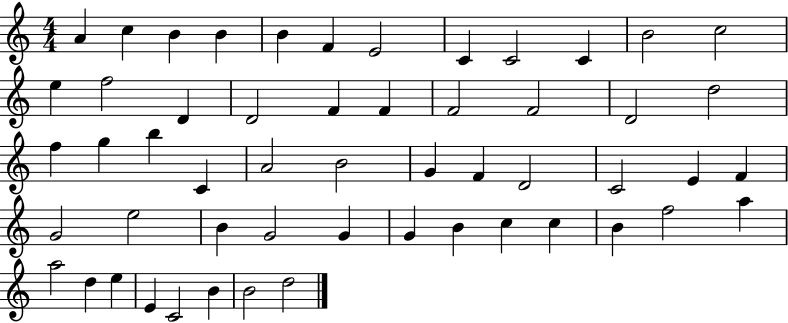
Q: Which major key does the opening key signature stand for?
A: C major